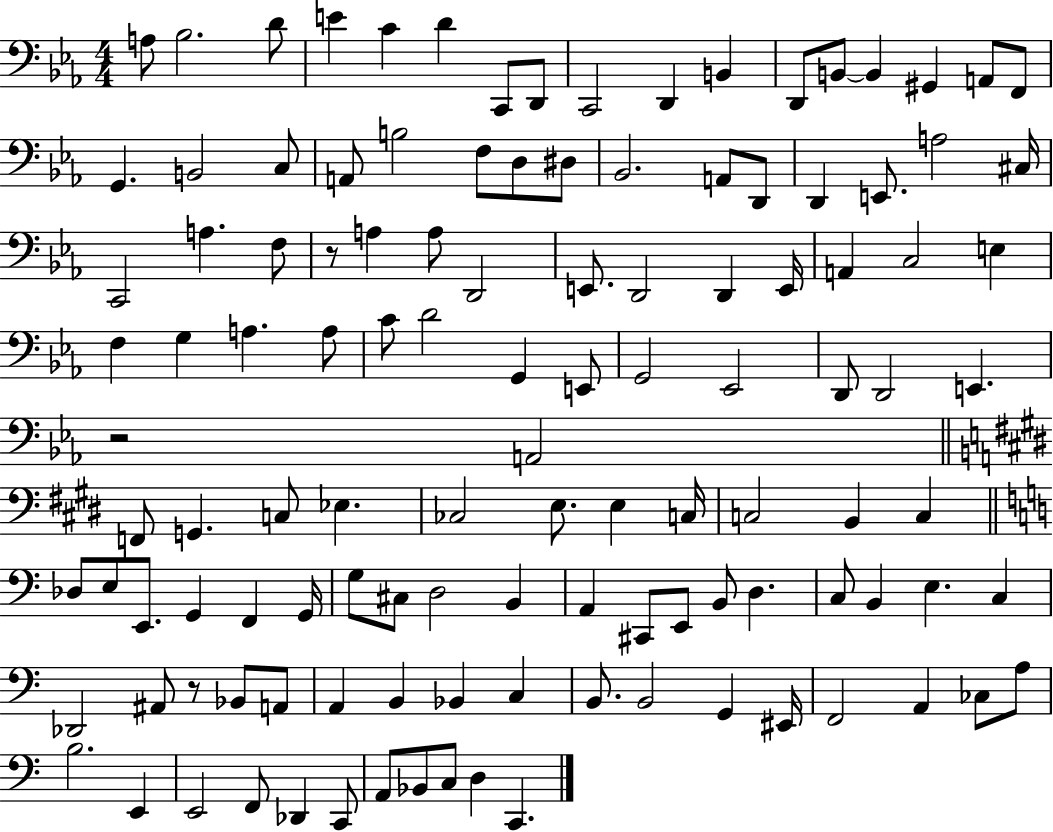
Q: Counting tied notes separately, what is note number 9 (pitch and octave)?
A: C2